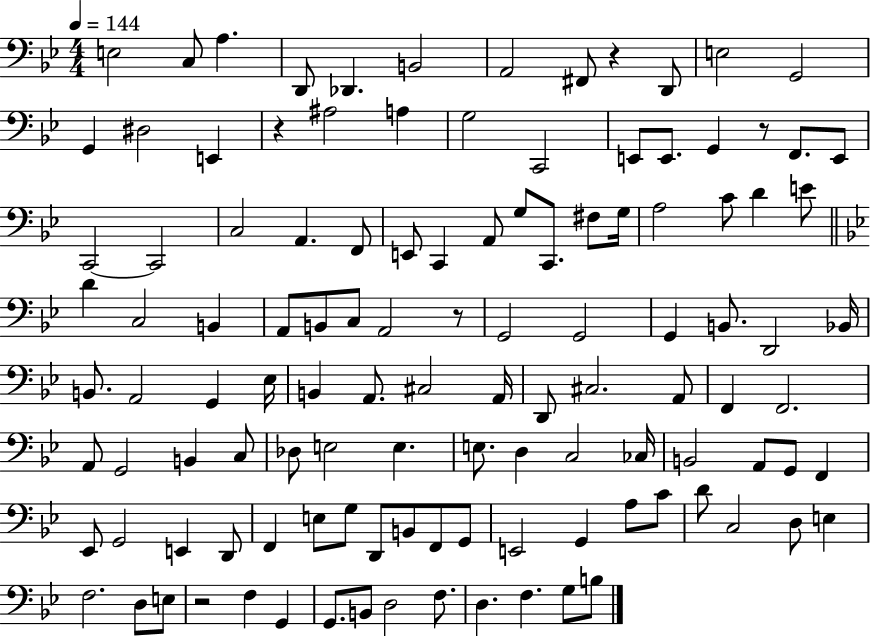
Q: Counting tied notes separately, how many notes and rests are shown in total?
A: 117